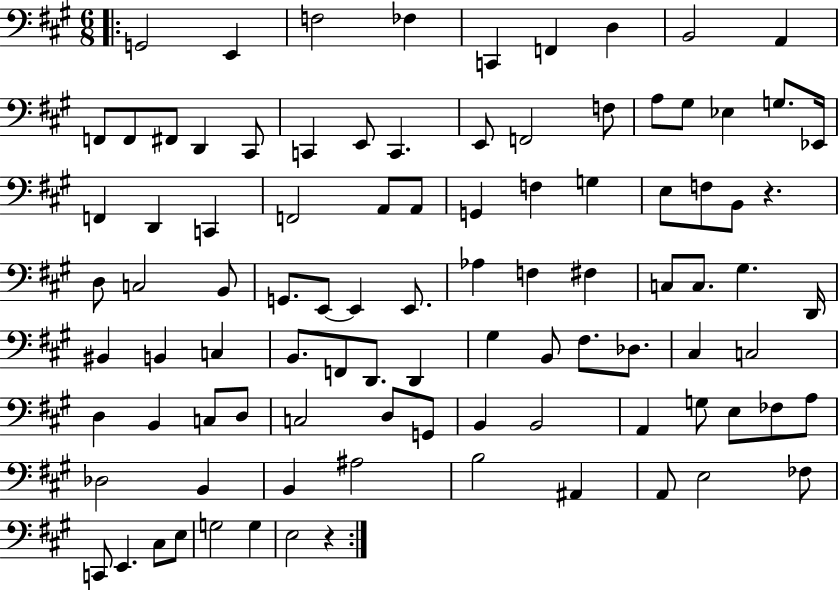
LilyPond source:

{
  \clef bass
  \numericTimeSignature
  \time 6/8
  \key a \major
  \repeat volta 2 { \bar ".|:" g,2 e,4 | f2 fes4 | c,4 f,4 d4 | b,2 a,4 | \break f,8 f,8 fis,8 d,4 cis,8 | c,4 e,8 c,4. | e,8 f,2 f8 | a8 gis8 ees4 g8. ees,16 | \break f,4 d,4 c,4 | f,2 a,8 a,8 | g,4 f4 g4 | e8 f8 b,8 r4. | \break d8 c2 b,8 | g,8. e,8~ e,4 e,8. | aes4 f4 fis4 | c8 c8. gis4. d,16 | \break bis,4 b,4 c4 | b,8. f,8 d,8. d,4 | gis4 b,8 fis8. des8. | cis4 c2 | \break d4 b,4 c8 d8 | c2 d8 g,8 | b,4 b,2 | a,4 g8 e8 fes8 a8 | \break des2 b,4 | b,4 ais2 | b2 ais,4 | a,8 e2 fes8 | \break c,8 e,4. cis8 e8 | g2 g4 | e2 r4 | }
}